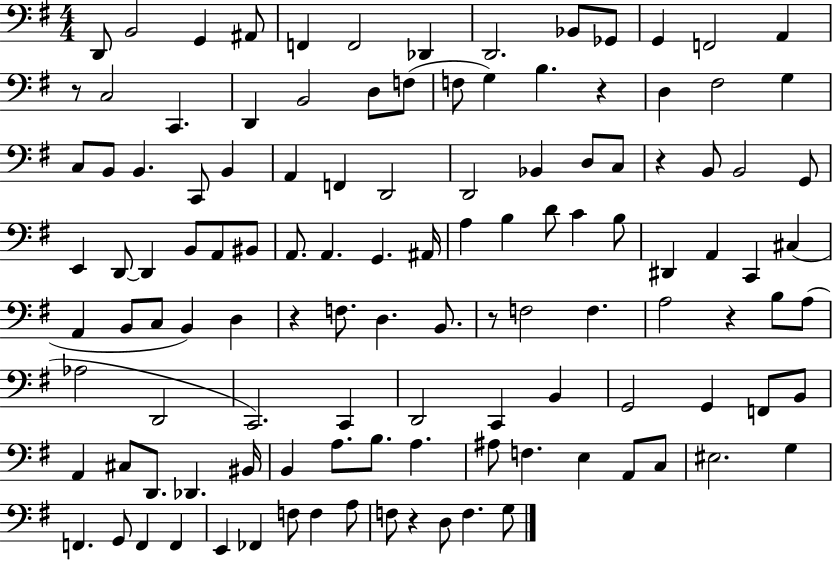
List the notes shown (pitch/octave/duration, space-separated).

D2/e B2/h G2/q A#2/e F2/q F2/h Db2/q D2/h. Bb2/e Gb2/e G2/q F2/h A2/q R/e C3/h C2/q. D2/q B2/h D3/e F3/e F3/e G3/q B3/q. R/q D3/q F#3/h G3/q C3/e B2/e B2/q. C2/e B2/q A2/q F2/q D2/h D2/h Bb2/q D3/e C3/e R/q B2/e B2/h G2/e E2/q D2/e D2/q B2/e A2/e B#2/e A2/e. A2/q. G2/q. A#2/s A3/q B3/q D4/e C4/q B3/e D#2/q A2/q C2/q C#3/q A2/q B2/e C3/e B2/q D3/q R/q F3/e. D3/q. B2/e. R/e F3/h F3/q. A3/h R/q B3/e A3/e Ab3/h D2/h C2/h. C2/q D2/h C2/q B2/q G2/h G2/q F2/e B2/e A2/q C#3/e D2/e. Db2/q. B#2/s B2/q A3/e. B3/e. A3/q. A#3/e F3/q. E3/q A2/e C3/e E#3/h. G3/q F2/q. G2/e F2/q F2/q E2/q Fb2/q F3/e F3/q A3/e F3/e R/q D3/e F3/q. G3/e